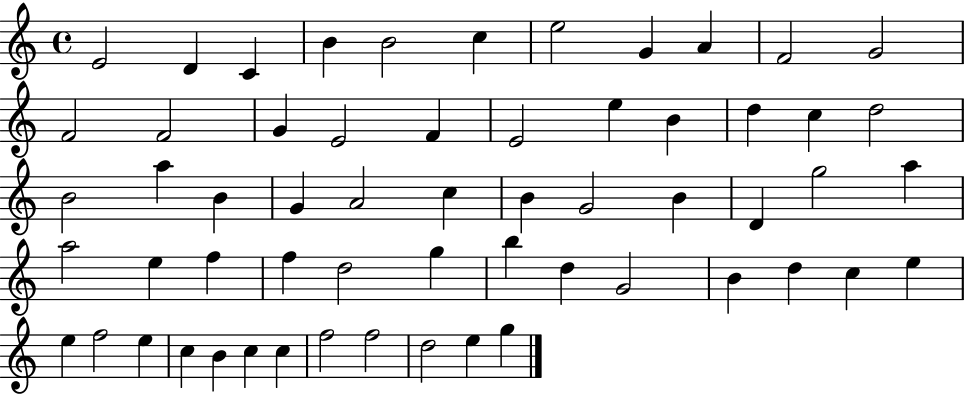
X:1
T:
M:C
L:1/8
K:C
E4 D2 C2 | B2 B4 c2 | e4 G2 A2 | F4 G4 |
F4 F4 | G2 E4 F2 | E4 e2 B2 | d2 c2 d4 |
B4 a2 B2 | G2 A4 c2 | B2 G4 B2 | D2 g4 a2 |
a4 e2 f2 | f2 d4 g2 | b2 d2 G4 | B2 d2 c2 e2 |
e2 f4 e2 | c2 B2 c2 c2 | f4 f4 | d4 e2 g2 |]